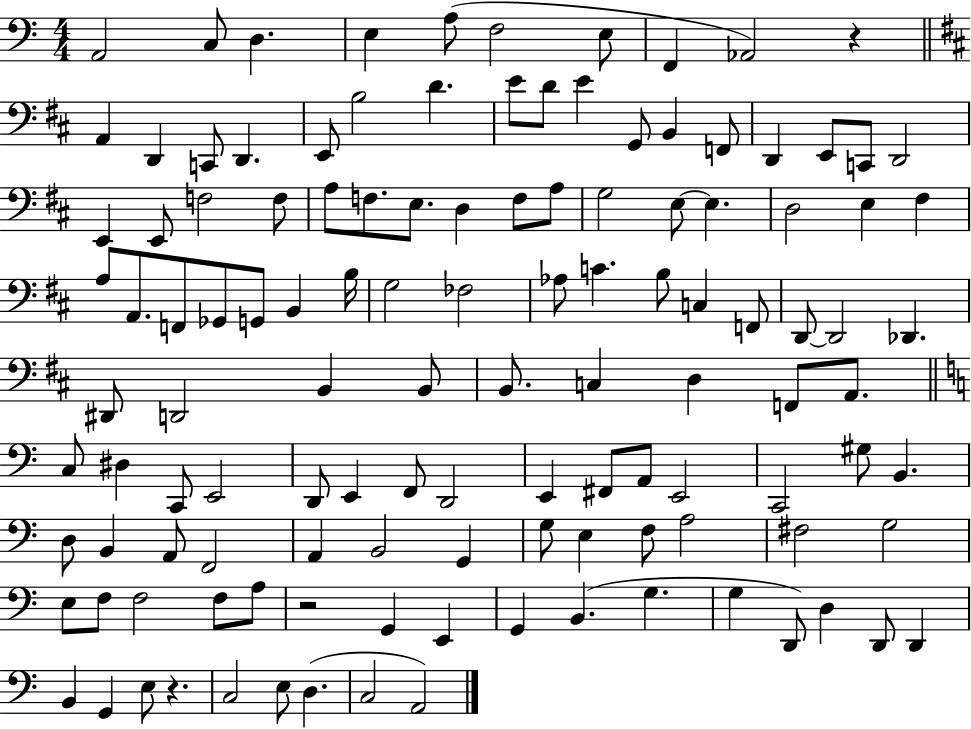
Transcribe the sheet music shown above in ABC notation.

X:1
T:
M:4/4
L:1/8
K:C clef=bass
A,,4 C, D,3 | E,2 (A, F,4 E, | F,,2 _A,,4) z2 ||
K:Bm clef=bass
A,,2 D,,2 =C,, D,,3 | E,, B,4 D3 | E D E2 G,, B,,2 =F,, | D,,2 E,, =C,, D,,4 |
E,,2 E,, =F,4 =F, | A, =F,3/2 E,3/2 D,2 =F, A, | G,4 E,- E,3 | D,4 E,2 F,2 |
A, A,,3/2 =F,, _G,, =G,, B,,2 B,/2 | G,4 _F,4 | _A, =C3 B, =C,2 =F,, | D,,- D,,4 _D,,3 |
^D,, =D,,4 B,,2 B,, | B,,3/2 =C,2 D,2 =F,, A,,3/2 ||
K:Am clef=bass
C, ^D,2 C,, E,,4 | D,, E,,2 F,, D,,4 | E,,2 ^F,, A,, E,,4 | C,,4 ^G, B,,3 |
D, B,,2 A,, F,,4 | A,,2 B,,4 G,,2 | G, E,2 F, A,4 | ^F,4 G,4 |
E, F, F,4 F, A, | z4 G,,2 E,,2 | G,,2 (B,,3 G,3 | G,2 D,,) D,2 D,, D,,2 |
B,,2 G,,2 E, z3 | C,4 E, (D,3 | C,4 A,,4) |]